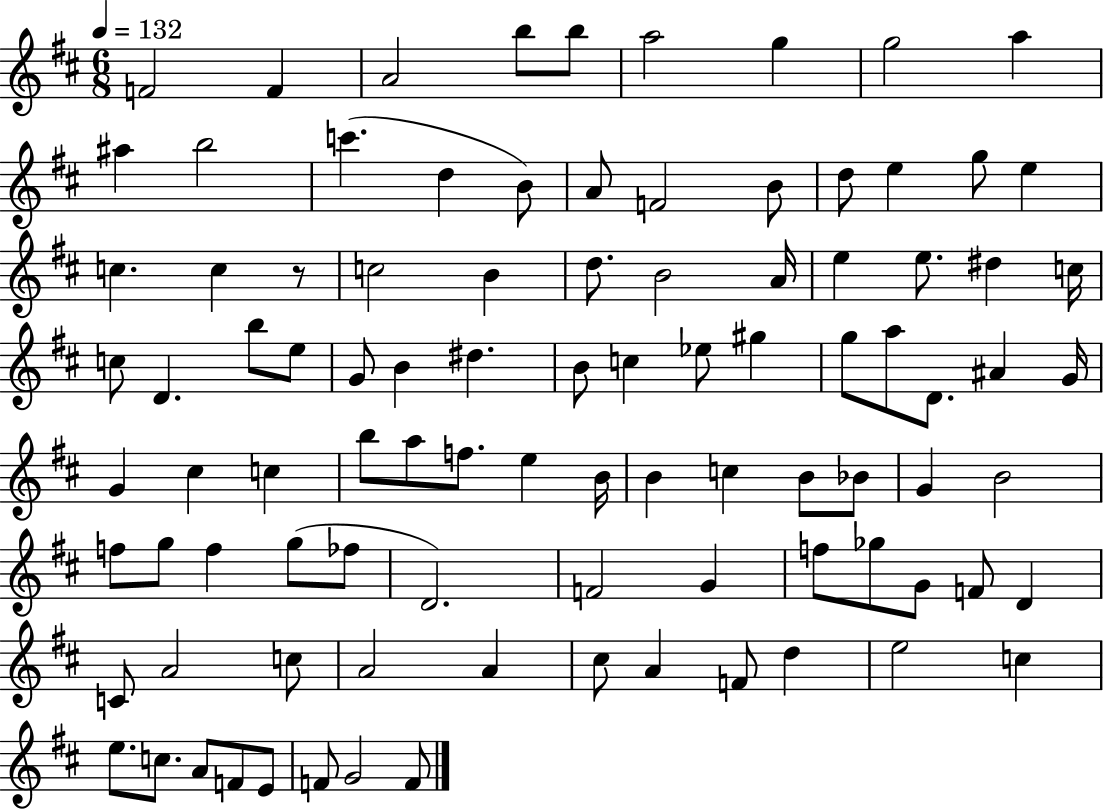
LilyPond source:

{
  \clef treble
  \numericTimeSignature
  \time 6/8
  \key d \major
  \tempo 4 = 132
  f'2 f'4 | a'2 b''8 b''8 | a''2 g''4 | g''2 a''4 | \break ais''4 b''2 | c'''4.( d''4 b'8) | a'8 f'2 b'8 | d''8 e''4 g''8 e''4 | \break c''4. c''4 r8 | c''2 b'4 | d''8. b'2 a'16 | e''4 e''8. dis''4 c''16 | \break c''8 d'4. b''8 e''8 | g'8 b'4 dis''4. | b'8 c''4 ees''8 gis''4 | g''8 a''8 d'8. ais'4 g'16 | \break g'4 cis''4 c''4 | b''8 a''8 f''8. e''4 b'16 | b'4 c''4 b'8 bes'8 | g'4 b'2 | \break f''8 g''8 f''4 g''8( fes''8 | d'2.) | f'2 g'4 | f''8 ges''8 g'8 f'8 d'4 | \break c'8 a'2 c''8 | a'2 a'4 | cis''8 a'4 f'8 d''4 | e''2 c''4 | \break e''8. c''8. a'8 f'8 e'8 | f'8 g'2 f'8 | \bar "|."
}